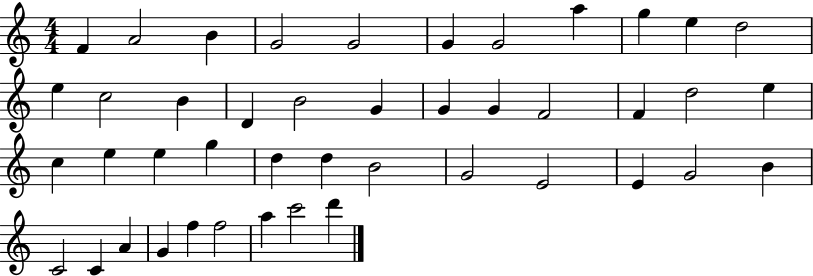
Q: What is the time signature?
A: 4/4